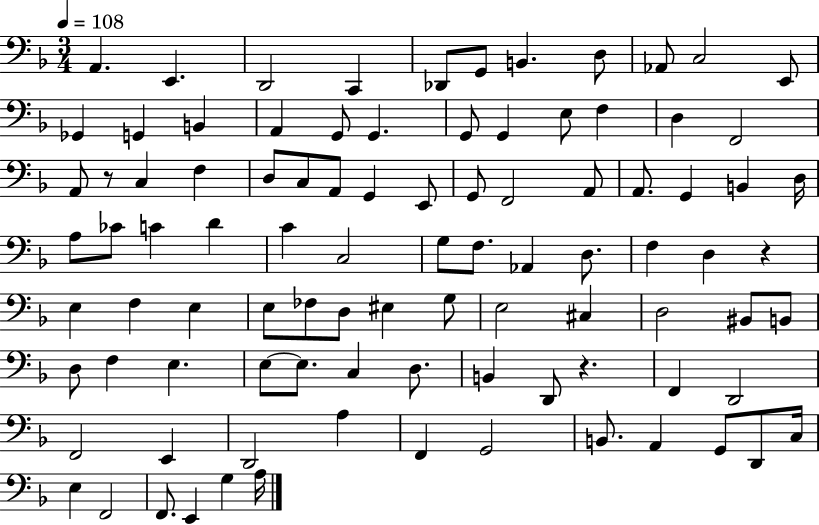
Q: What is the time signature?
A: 3/4